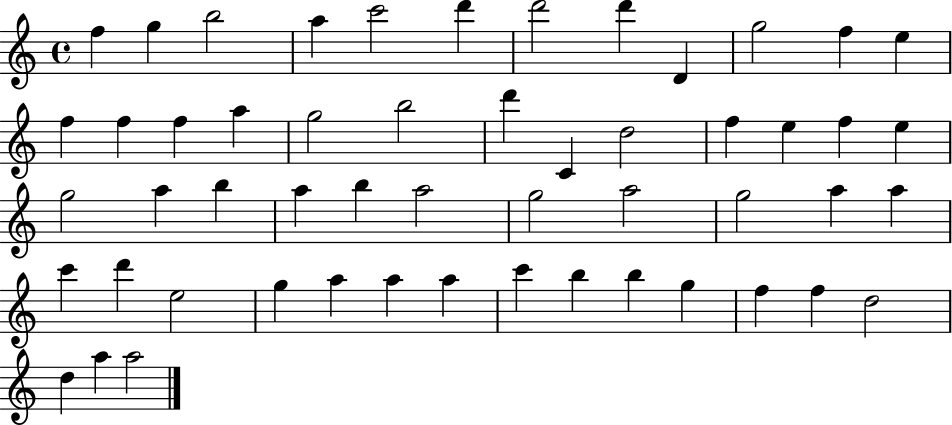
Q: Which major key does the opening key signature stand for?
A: C major